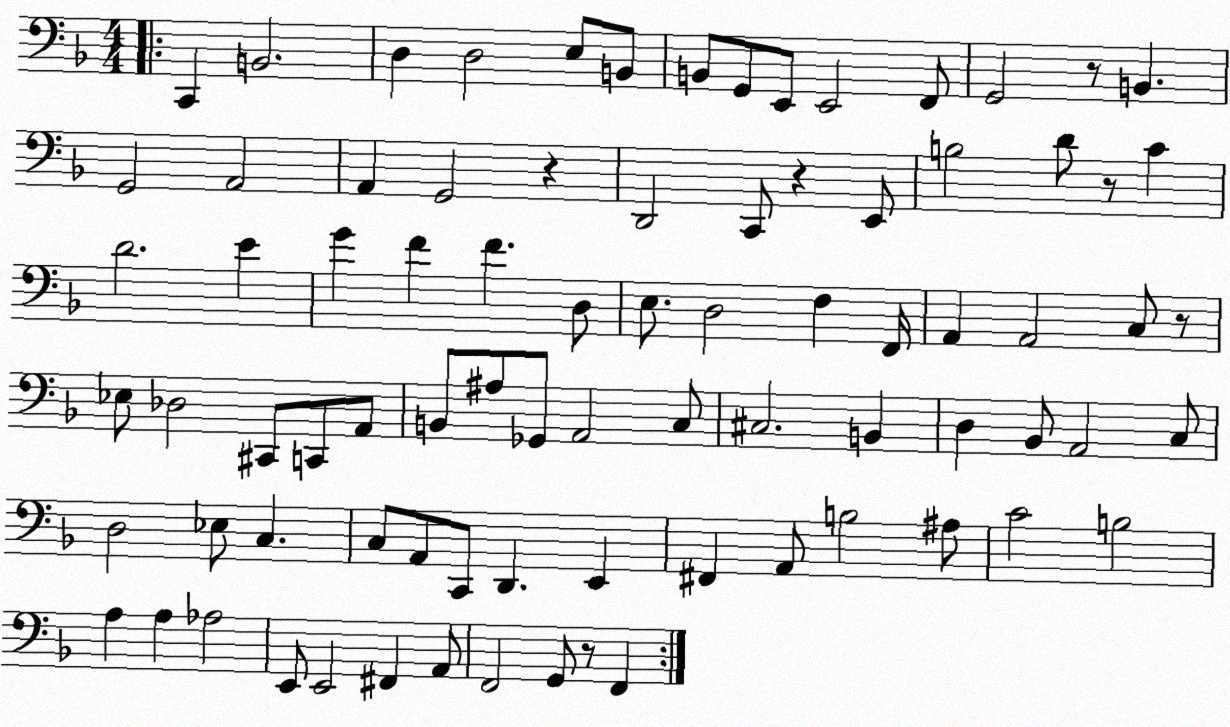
X:1
T:
M:4/4
L:1/8
K:F clef=bass
|: C,,2 =B,,6 | D,2 D,4 E, =B,, | =B,, G,, E,, E,,4 F,, | G,,4 z =B,,3 |
G,,4 A,,4 | A,,2 G,,4 z2 | D,,4 C,, z2 E,, | =B,4 D z C2 |
D6 E2 | G2 F2 F3 D, | E,3/2 D,4 F,2 F,,/2 | A,,2 A,,4 C, z |
_E, _D,4 ^C,, =C,, A,, | =B,, ^A, _G,, =A,,4 C, | ^C,6 =B,,2 | D,2 B,, A,,4 C, |
D,4 _E, C,3 | C, A,, C,, D,,3 E,,2 | ^F,,2 A,, =B,4 ^A, | C4 =B,4 |
A,2 A,2 _A,4 | E,, E,,4 ^F,,2 A,, | F,,4 G,, z F,,2 :|